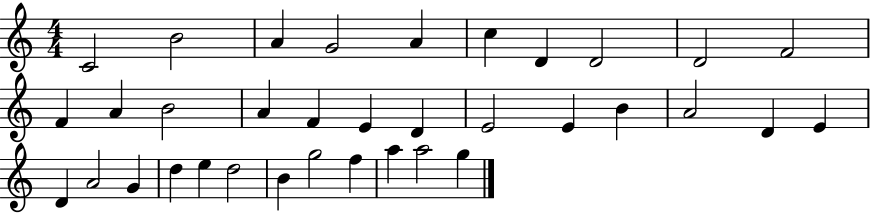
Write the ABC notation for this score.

X:1
T:
M:4/4
L:1/8
K:C
C4 B4 | A2 G4 A2 | c2 D2 D4 | D4 F4 |
F2 A2 B4 | A2 F2 E2 D2 | E4 E2 B2 | A4 D2 E2 |
D2 A4 G2 | d2 e2 d4 | B2 g4 f2 | a2 a4 g2 |]